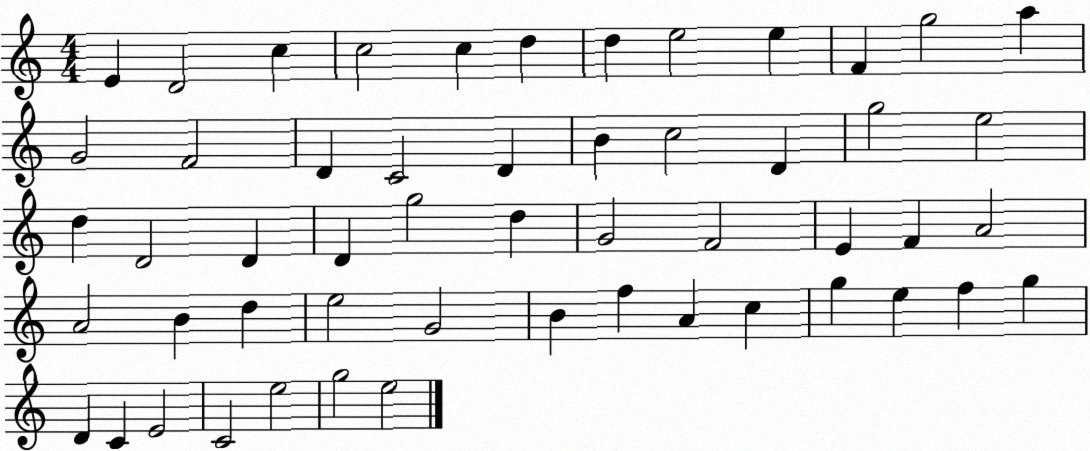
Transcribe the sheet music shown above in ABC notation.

X:1
T:
M:4/4
L:1/8
K:C
E2 D4 c2 | c4 c2 d2 | d2 e4 e2 | F2 g4 a2 |
G4 F4 | D2 C4 D2 | B2 c4 D2 | g4 e4 |
d2 D4 D2 | D2 g4 d2 | G4 F4 | E2 F2 A4 |
A4 B2 d2 | e4 G4 | B2 f2 A2 c2 | g2 e2 f2 g2 |
D2 C2 E4 | C4 e4 | g4 e4 |]